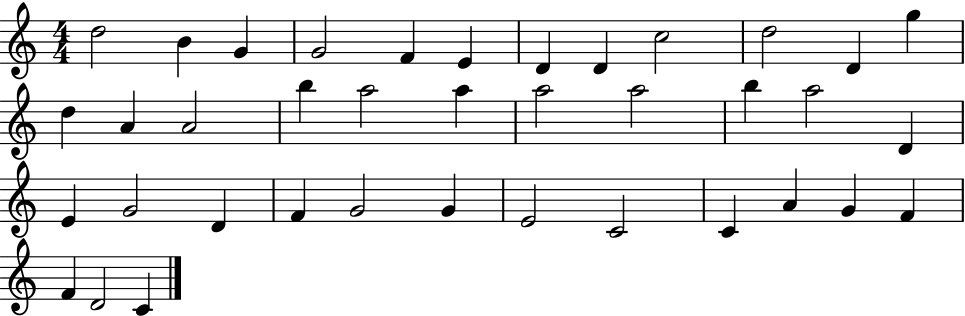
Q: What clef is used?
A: treble